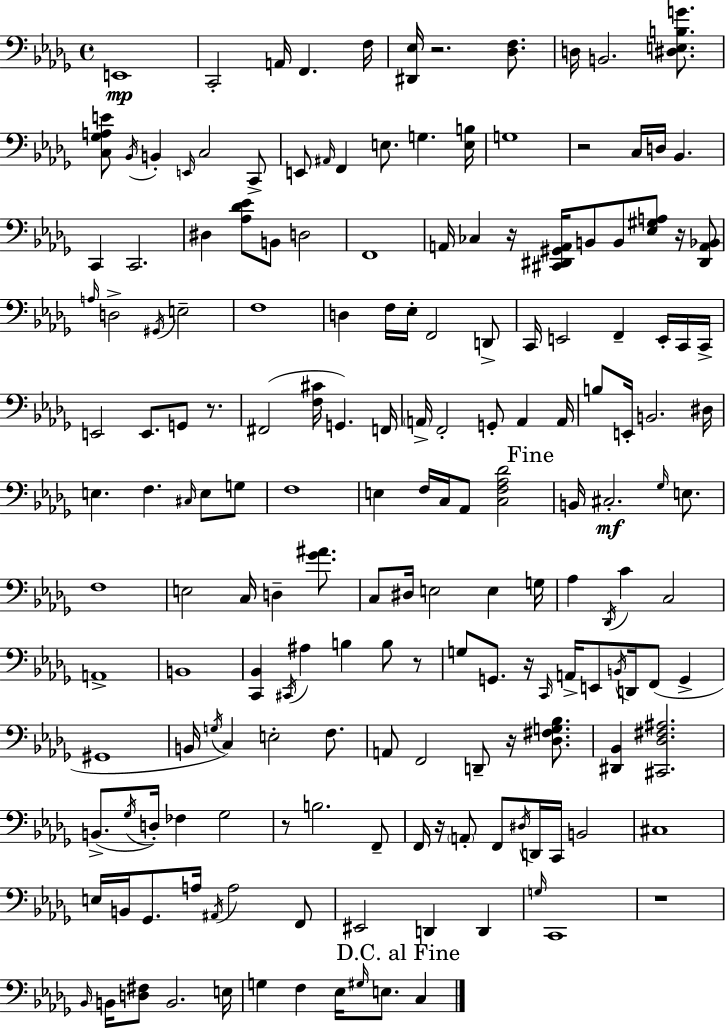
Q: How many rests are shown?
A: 11